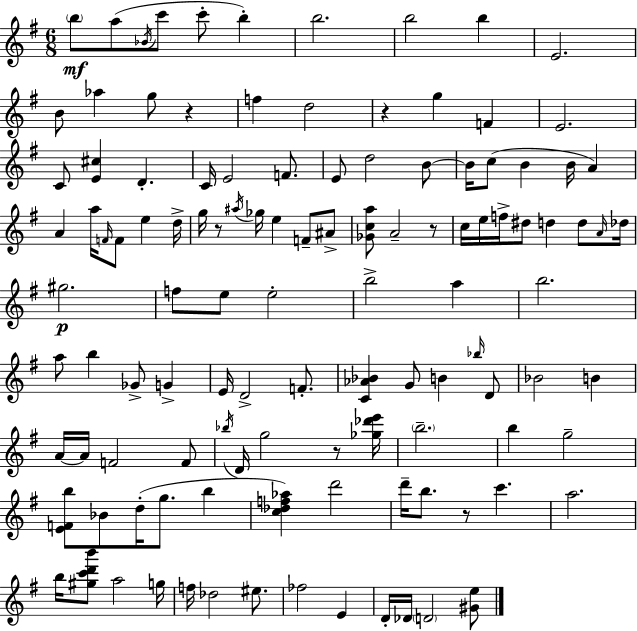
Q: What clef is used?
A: treble